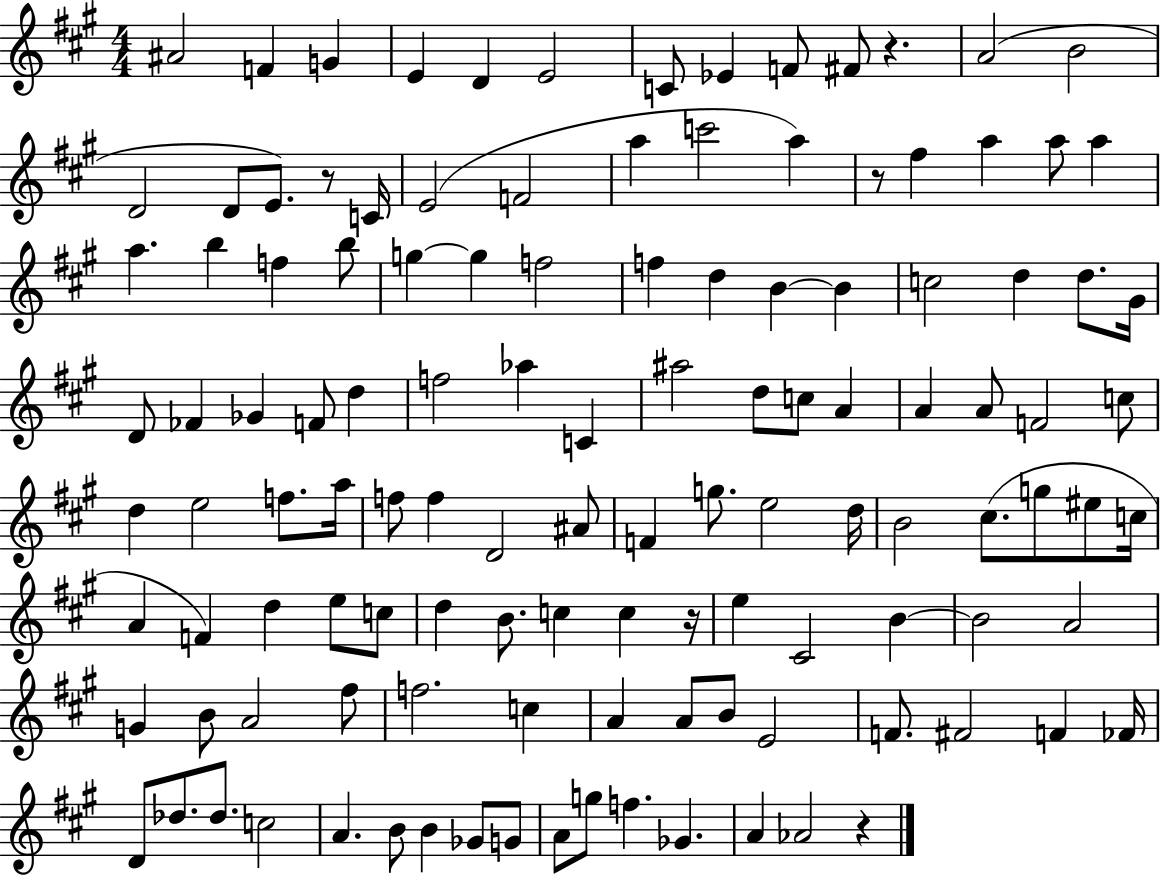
A#4/h F4/q G4/q E4/q D4/q E4/h C4/e Eb4/q F4/e F#4/e R/q. A4/h B4/h D4/h D4/e E4/e. R/e C4/s E4/h F4/h A5/q C6/h A5/q R/e F#5/q A5/q A5/e A5/q A5/q. B5/q F5/q B5/e G5/q G5/q F5/h F5/q D5/q B4/q B4/q C5/h D5/q D5/e. G#4/s D4/e Fb4/q Gb4/q F4/e D5/q F5/h Ab5/q C4/q A#5/h D5/e C5/e A4/q A4/q A4/e F4/h C5/e D5/q E5/h F5/e. A5/s F5/e F5/q D4/h A#4/e F4/q G5/e. E5/h D5/s B4/h C#5/e. G5/e E#5/e C5/s A4/q F4/q D5/q E5/e C5/e D5/q B4/e. C5/q C5/q R/s E5/q C#4/h B4/q B4/h A4/h G4/q B4/e A4/h F#5/e F5/h. C5/q A4/q A4/e B4/e E4/h F4/e. F#4/h F4/q Fb4/s D4/e Db5/e. Db5/e. C5/h A4/q. B4/e B4/q Gb4/e G4/e A4/e G5/e F5/q. Gb4/q. A4/q Ab4/h R/q